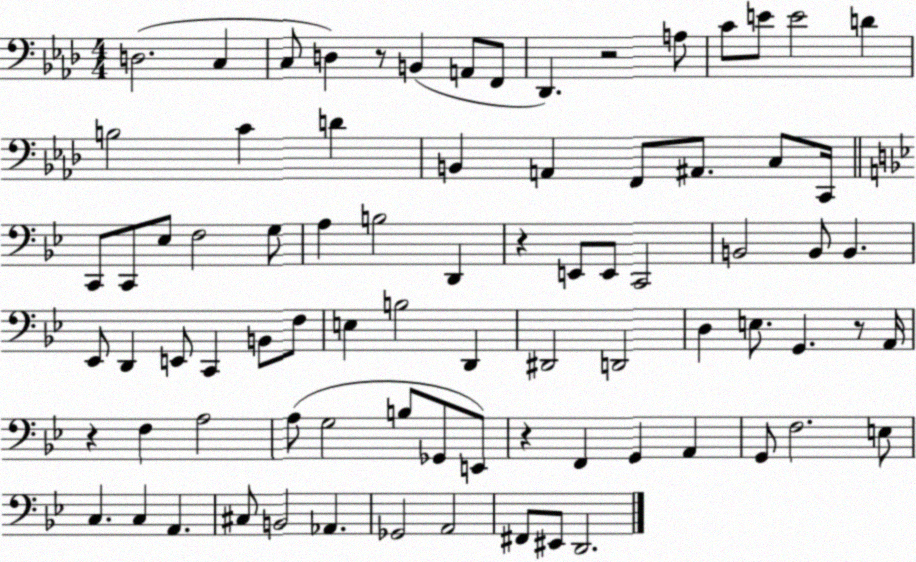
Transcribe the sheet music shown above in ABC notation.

X:1
T:
M:4/4
L:1/8
K:Ab clef=bass
(=D,6 C,2 | C, =D,2) z (=B,,2 =A,, F,, | D,,3) z4 =A, | C =E =E4 =D2 |
=B,4 C2 =D2 | =B,,2 =A,,2 F,, ^A,,3/2 C, C,,/2 ||
K:Gm clef=bass
C,, C,, E, F,4 G, | A,2 =B,4 D,,2 | z2 =E,, =E,, C,,4 | =B,,4 =B,, =B,,3 |
E,, D,,2 =E,, C,,2 =B,, F, | =E,2 =B,4 D,,2 | ^D,,4 =D,,4 | D,2 =E,3/2 G,,3 z A,,/2 |
z2 F,2 A,4 | (A, G,4 =B, _G,, =E,,) | z2 F,,2 G,,2 A,,2 | G,, F,6 =E, |
C,3 C,2 A,,3 | ^C, =B,,4 _A,,3 | _G,,4 A,,4 | ^F,, ^E,, D,,6 |]